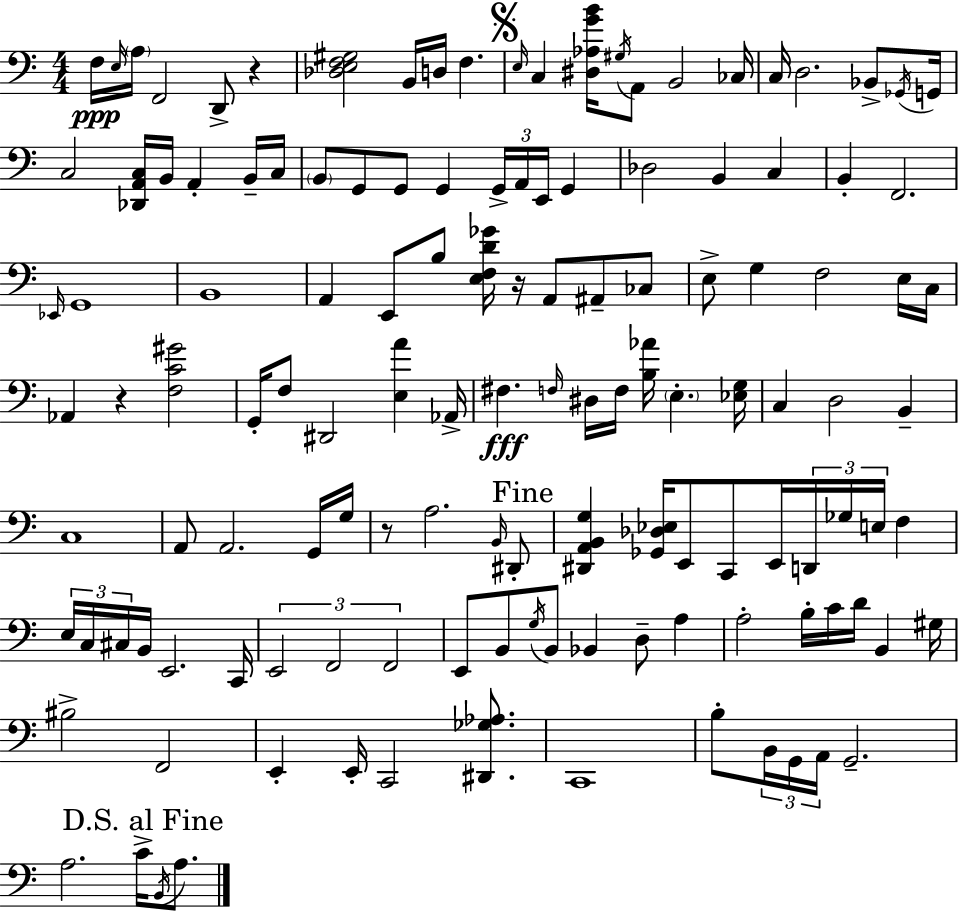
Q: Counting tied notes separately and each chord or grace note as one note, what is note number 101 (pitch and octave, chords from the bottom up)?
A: G3